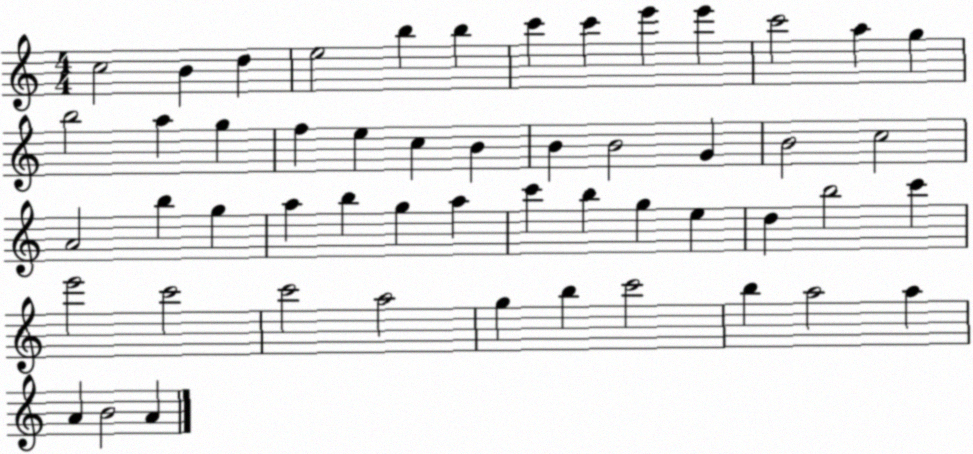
X:1
T:
M:4/4
L:1/8
K:C
c4 B2 d2 | e4 b2 b2 | c'2 c'2 e'2 e'2 | c'4 a2 g2 |
b4 a2 g2 | f2 e2 c2 B2 | B2 B4 G2 | B4 c4 |
A4 b2 g2 | a2 b2 g2 a2 | c'2 b2 g2 e2 | d2 b4 c'2 |
e'4 c'4 | c'4 a4 | g2 b2 c'4 | b2 a4 a2 |
A2 B4 A2 |]